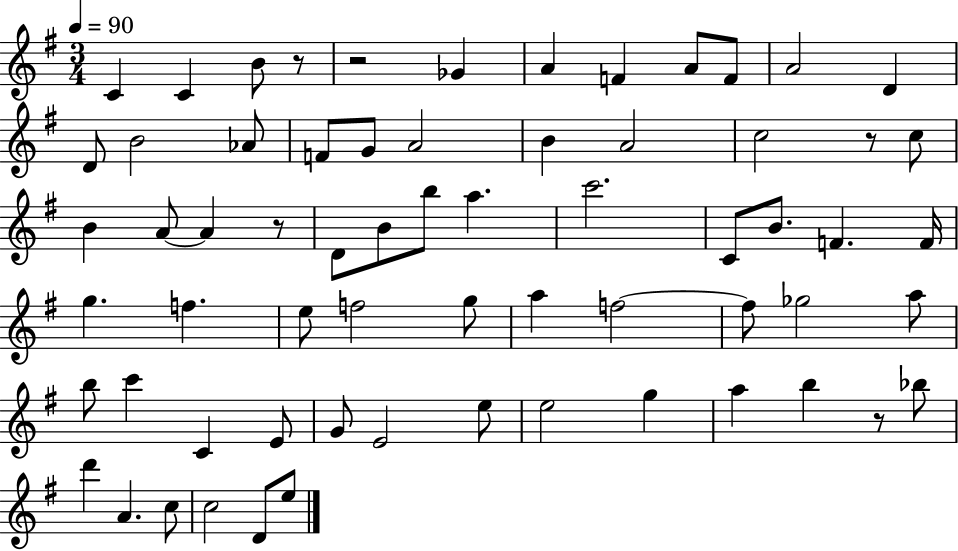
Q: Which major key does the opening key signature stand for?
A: G major